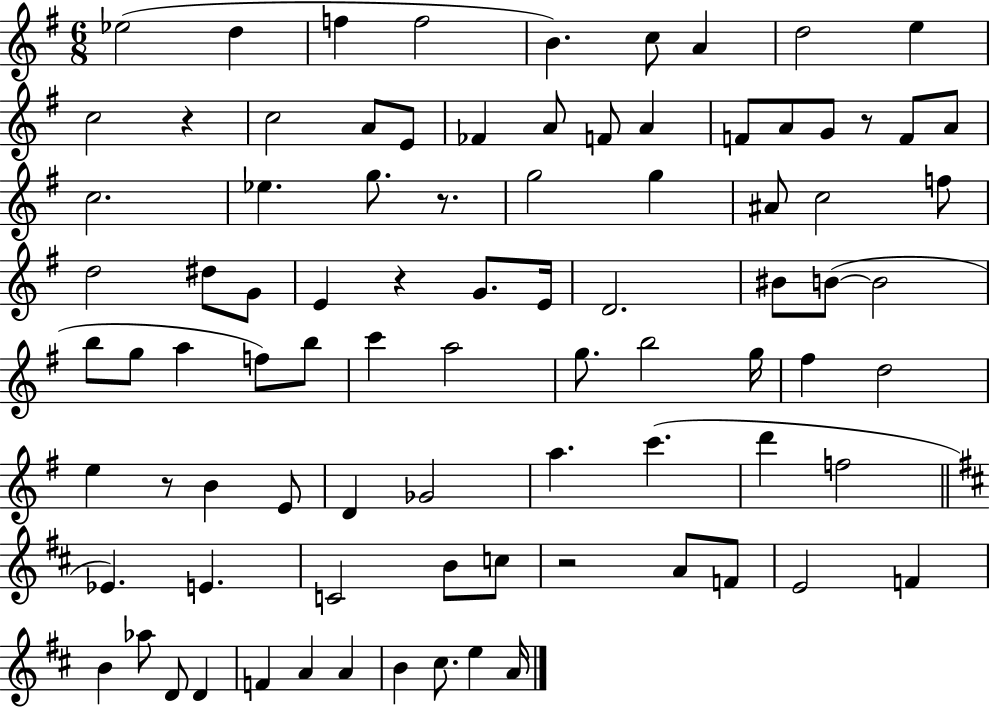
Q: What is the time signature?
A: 6/8